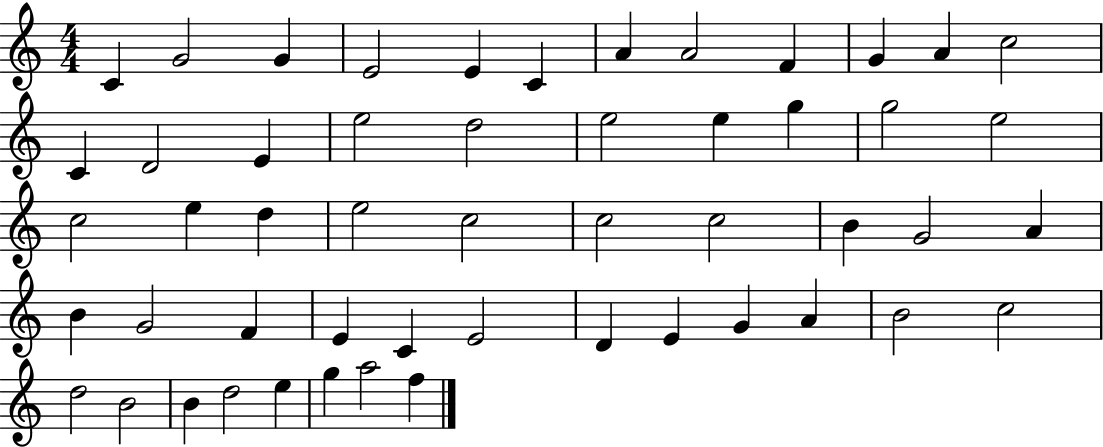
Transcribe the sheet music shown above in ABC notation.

X:1
T:
M:4/4
L:1/8
K:C
C2 G4 G2 | E4 E2 C2 | A2 A4 F2 | G2 A2 c4 |
C2 D4 E2 | e4 d4 | e4 e2 g2 | g4 e4 |
c4 e2 d2 | e4 c4 | c4 c4 | B2 G4 A2 |
B2 G4 F2 | E2 C2 E4 | D2 E2 G2 A2 | B4 c4 |
d4 B4 | B2 d4 e2 | g2 a4 f2 |]